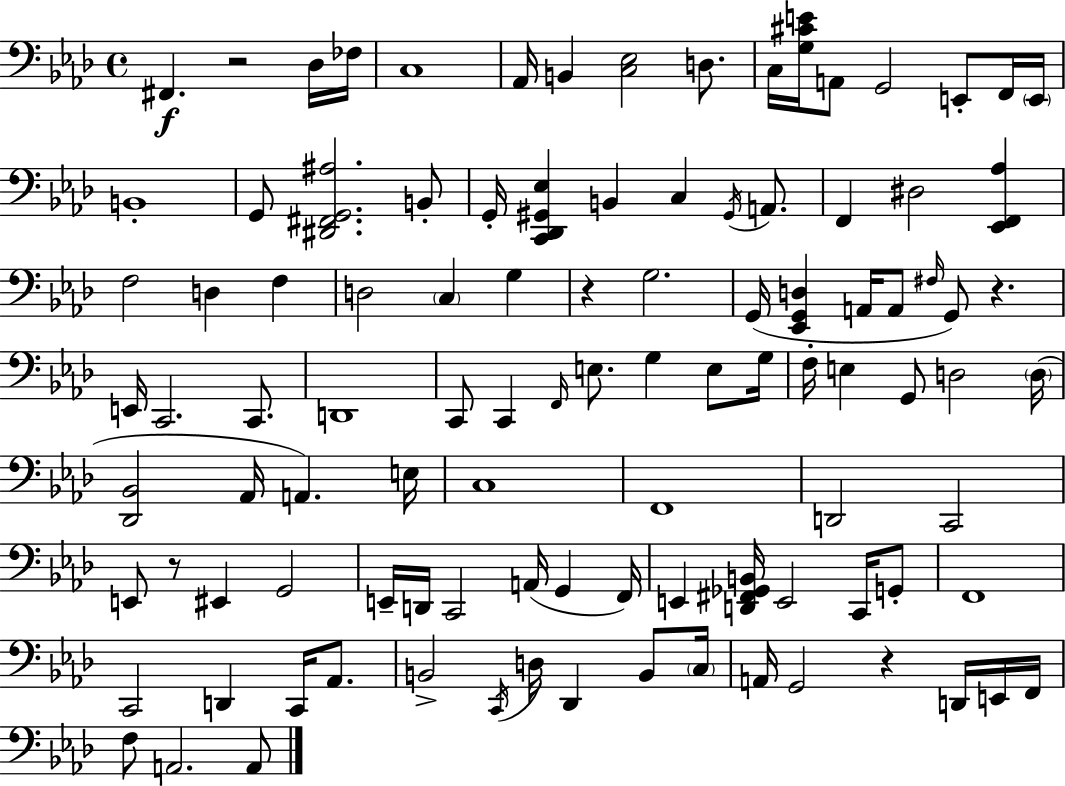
{
  \clef bass
  \time 4/4
  \defaultTimeSignature
  \key aes \major
  fis,4.\f r2 des16 fes16 | c1 | aes,16 b,4 <c ees>2 d8. | c16 <g cis' e'>16 a,8 g,2 e,8-. f,16 \parenthesize e,16 | \break b,1-. | g,8 <dis, fis, g, ais>2. b,8-. | g,16-. <c, des, gis, ees>4 b,4 c4 \acciaccatura { gis,16 } a,8. | f,4 dis2 <ees, f, aes>4 | \break f2 d4 f4 | d2 \parenthesize c4 g4 | r4 g2. | g,16( <ees, g, d>4 a,16 a,8 \grace { fis16 }) g,8 r4. | \break e,16 c,2. c,8. | d,1 | c,8 c,4 \grace { f,16 } e8. g4 e8 g16 | f16-. e4 g,8 d2 \parenthesize d16( | \break <des, bes,>2 aes,16 a,4.) e16 | c1 | f,1 | d,2 c,2 | \break e,8 r8 eis,4 g,2 | e,16-- d,16 c,2 a,16( g,4 f,16) | e,4 <d, fis, ges, b,>16 e,2 c,16 g,8-. | f,1 | \break c,2 d,4 c,16 aes,8. | b,2-> \acciaccatura { c,16 } d16 des,4 b,8 \parenthesize c16 | a,16 g,2 r4 d,16 e,16 f,16 | f8 a,2. a,8 | \break \bar "|."
}